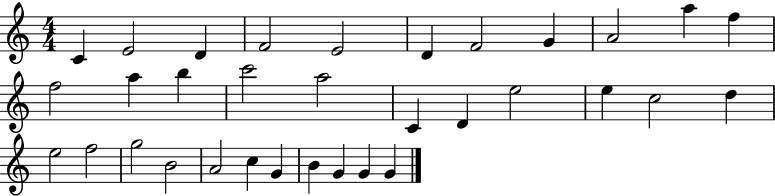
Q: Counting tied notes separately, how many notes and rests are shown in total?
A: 33